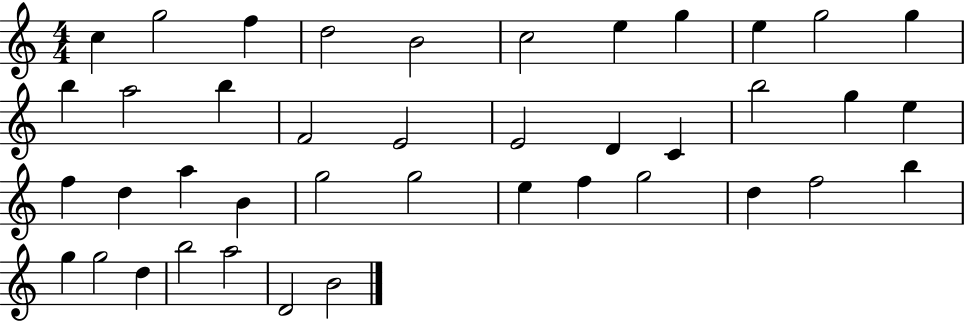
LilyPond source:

{
  \clef treble
  \numericTimeSignature
  \time 4/4
  \key c \major
  c''4 g''2 f''4 | d''2 b'2 | c''2 e''4 g''4 | e''4 g''2 g''4 | \break b''4 a''2 b''4 | f'2 e'2 | e'2 d'4 c'4 | b''2 g''4 e''4 | \break f''4 d''4 a''4 b'4 | g''2 g''2 | e''4 f''4 g''2 | d''4 f''2 b''4 | \break g''4 g''2 d''4 | b''2 a''2 | d'2 b'2 | \bar "|."
}